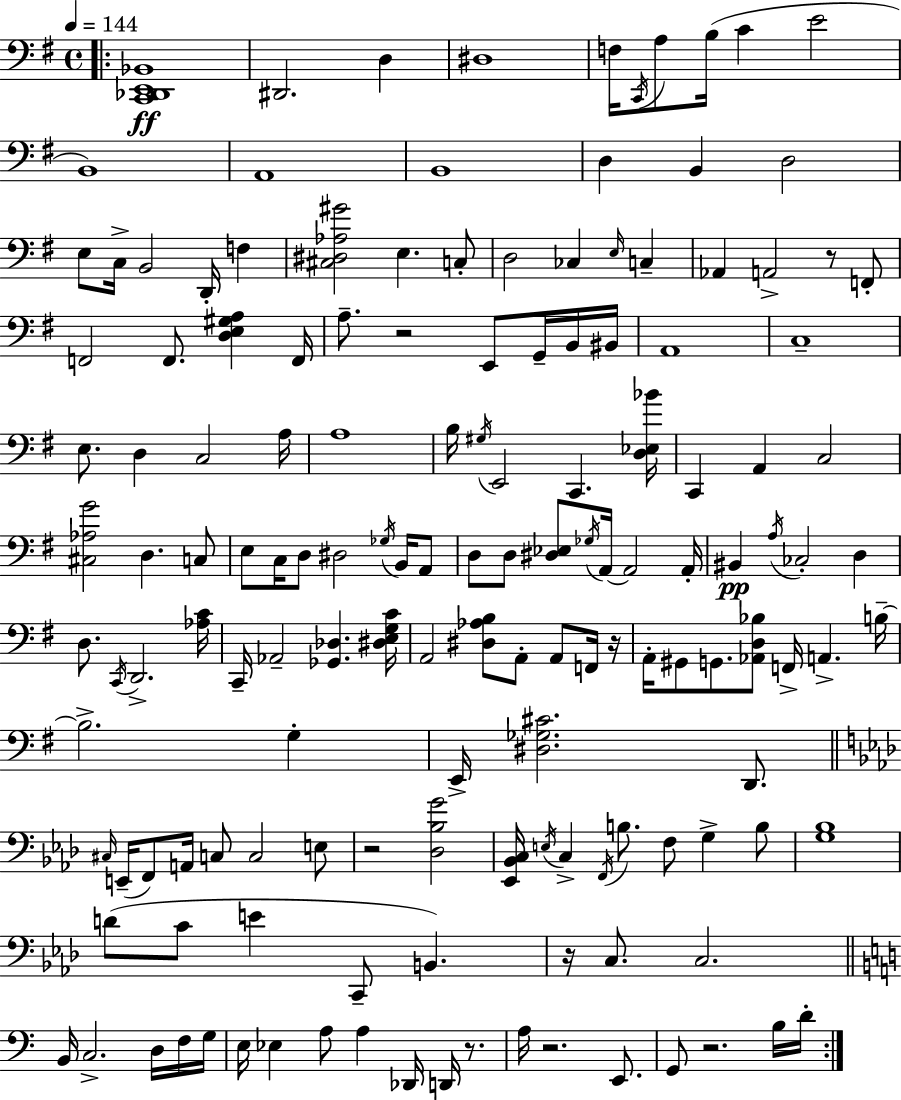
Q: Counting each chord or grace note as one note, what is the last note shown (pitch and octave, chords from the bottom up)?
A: D4